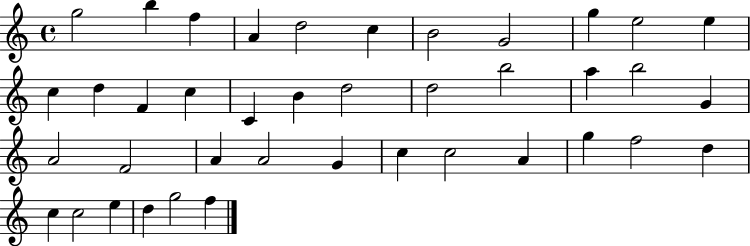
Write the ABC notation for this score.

X:1
T:
M:C
L:1/8
K:C
g4 b2 f2 | A2 d4 c2 | B4 G4 | g2 e4 e2 |
c2 d2 F2 c2 | C2 B2 d4 | d4 b4 | a2 b4 G2 |
A4 F4 | A2 A4 G2 | c2 c4 A2 | g2 f4 d2 |
c2 c4 e2 | d2 g4 f2 |]